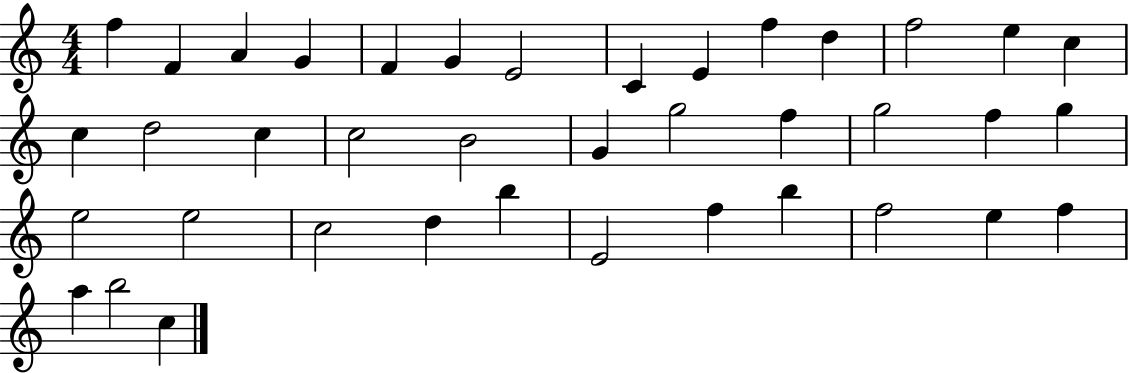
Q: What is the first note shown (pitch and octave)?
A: F5